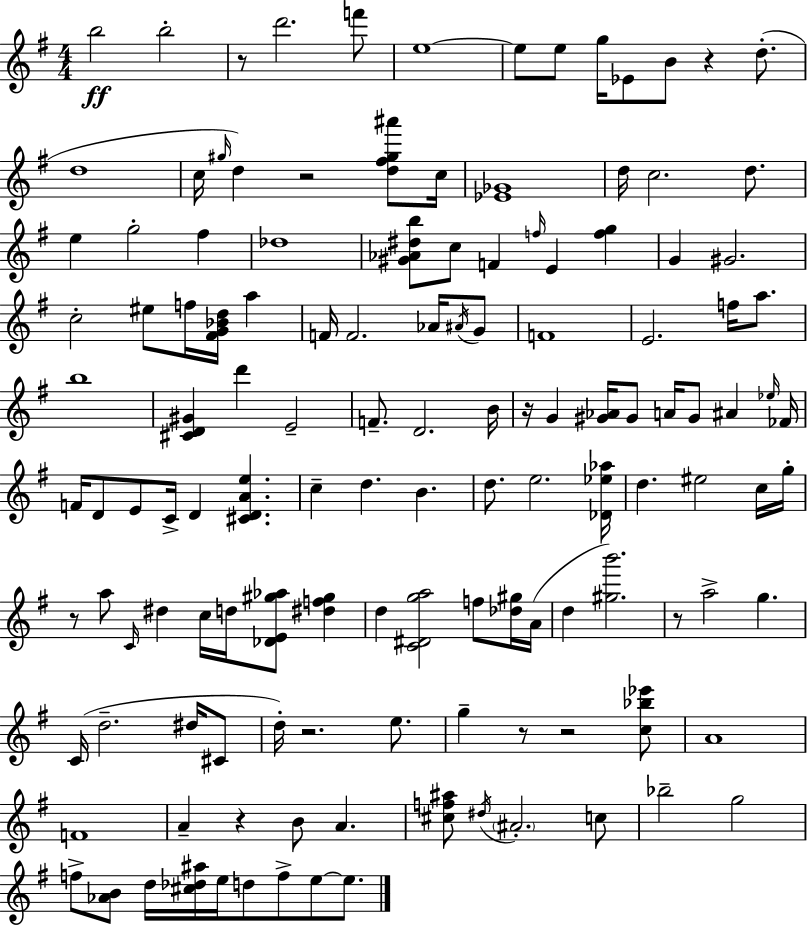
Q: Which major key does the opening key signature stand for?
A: G major